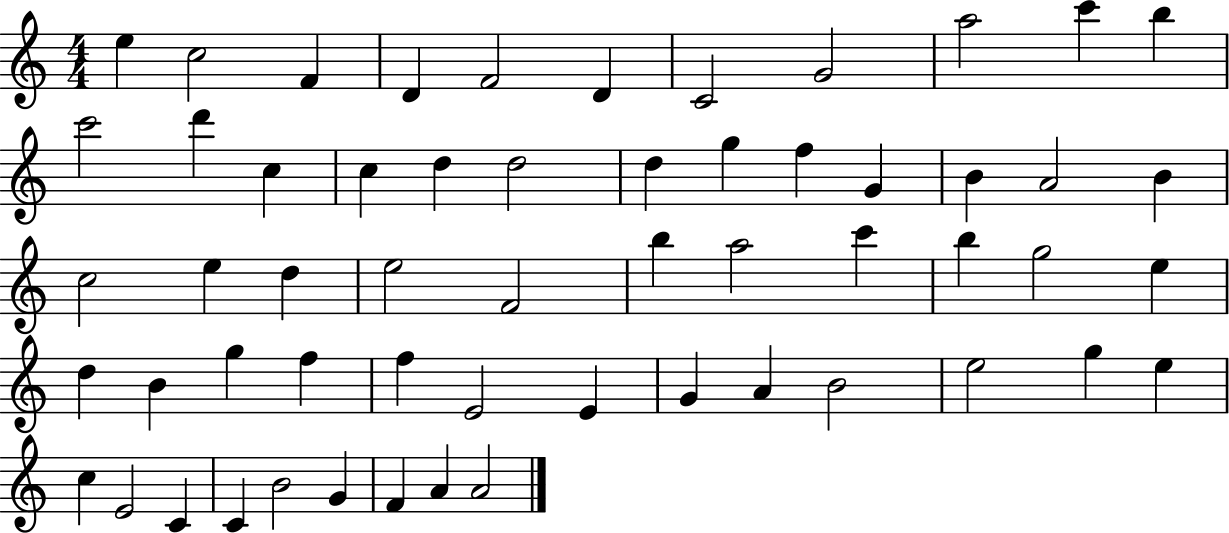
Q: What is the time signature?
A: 4/4